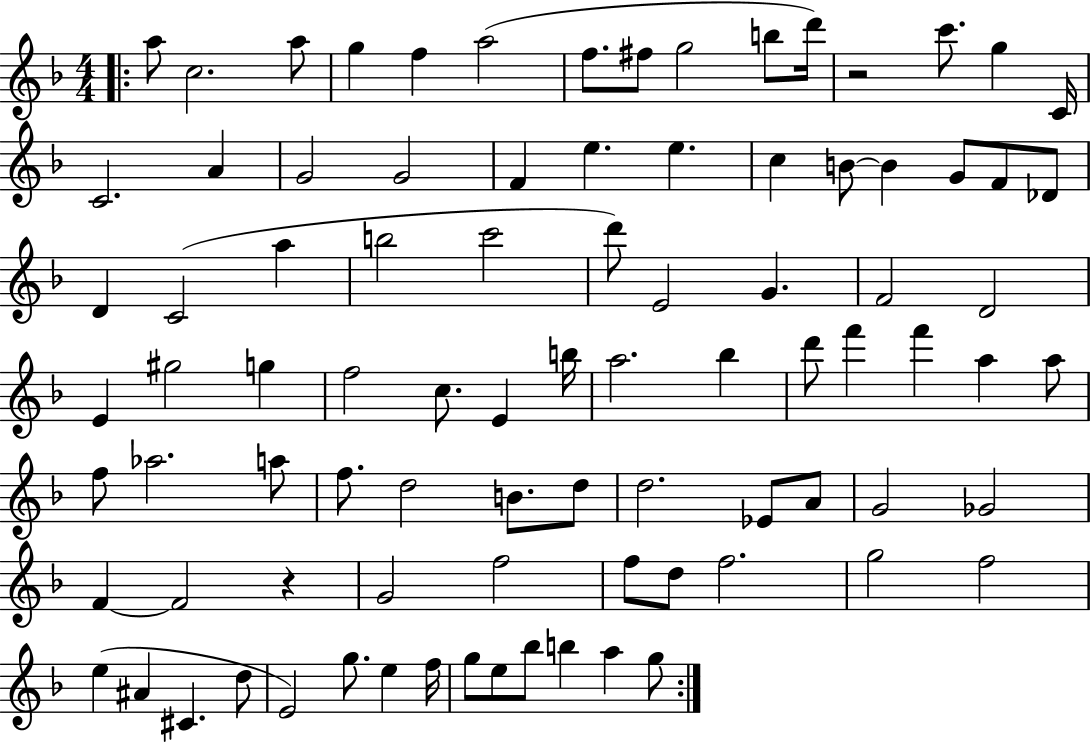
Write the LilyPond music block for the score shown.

{
  \clef treble
  \numericTimeSignature
  \time 4/4
  \key f \major
  \repeat volta 2 { \bar ".|:" a''8 c''2. a''8 | g''4 f''4 a''2( | f''8. fis''8 g''2 b''8 d'''16) | r2 c'''8. g''4 c'16 | \break c'2. a'4 | g'2 g'2 | f'4 e''4. e''4. | c''4 b'8~ b'4 g'8 f'8 des'8 | \break d'4 c'2( a''4 | b''2 c'''2 | d'''8) e'2 g'4. | f'2 d'2 | \break e'4 gis''2 g''4 | f''2 c''8. e'4 b''16 | a''2. bes''4 | d'''8 f'''4 f'''4 a''4 a''8 | \break f''8 aes''2. a''8 | f''8. d''2 b'8. d''8 | d''2. ees'8 a'8 | g'2 ges'2 | \break f'4~ f'2 r4 | g'2 f''2 | f''8 d''8 f''2. | g''2 f''2 | \break e''4( ais'4 cis'4. d''8 | e'2) g''8. e''4 f''16 | g''8 e''8 bes''8 b''4 a''4 g''8 | }
}